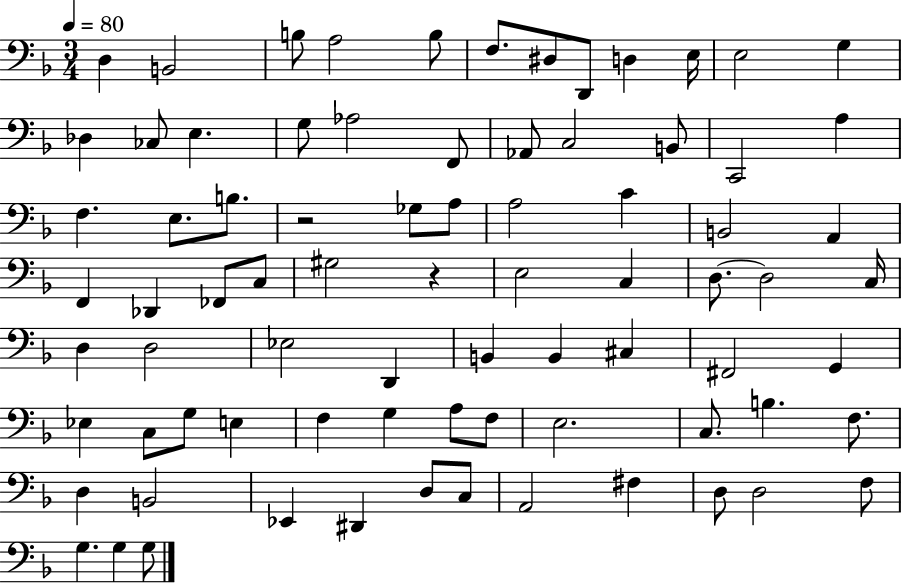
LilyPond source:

{
  \clef bass
  \numericTimeSignature
  \time 3/4
  \key f \major
  \tempo 4 = 80
  d4 b,2 | b8 a2 b8 | f8. dis8 d,8 d4 e16 | e2 g4 | \break des4 ces8 e4. | g8 aes2 f,8 | aes,8 c2 b,8 | c,2 a4 | \break f4. e8. b8. | r2 ges8 a8 | a2 c'4 | b,2 a,4 | \break f,4 des,4 fes,8 c8 | gis2 r4 | e2 c4 | d8.~ d2 c16 | \break d4 d2 | ees2 d,4 | b,4 b,4 cis4 | fis,2 g,4 | \break ees4 c8 g8 e4 | f4 g4 a8 f8 | e2. | c8. b4. f8. | \break d4 b,2 | ees,4 dis,4 d8 c8 | a,2 fis4 | d8 d2 f8 | \break g4. g4 g8 | \bar "|."
}